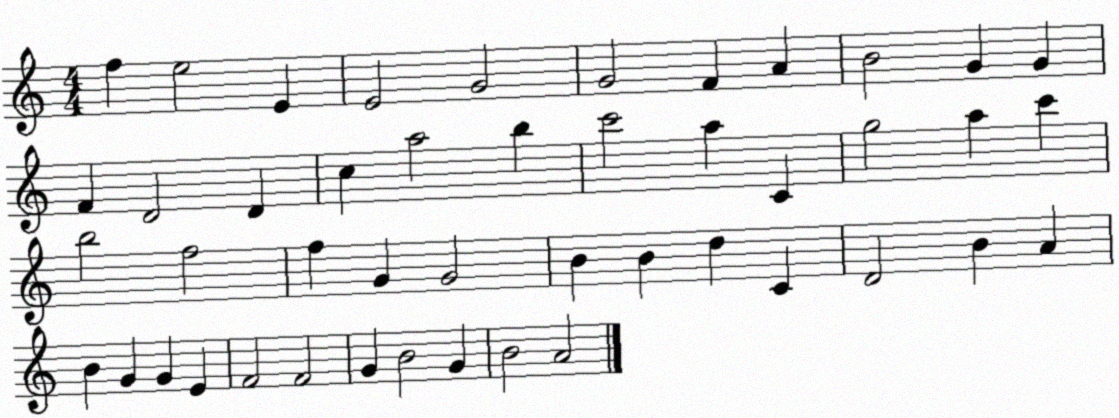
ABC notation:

X:1
T:
M:4/4
L:1/8
K:C
f2 e4 E2 | E4 G4 | G4 F2 A2 | B4 G2 G2 |
F2 D4 D2 | c2 a4 b2 | c'4 a2 C2 | g4 a2 c'2 |
b4 f4 | f2 G2 G4 | B2 B2 d2 C2 | D4 B2 A2 |
B2 G2 G2 E2 | F4 F4 | G2 B4 G2 | B4 A4 |]